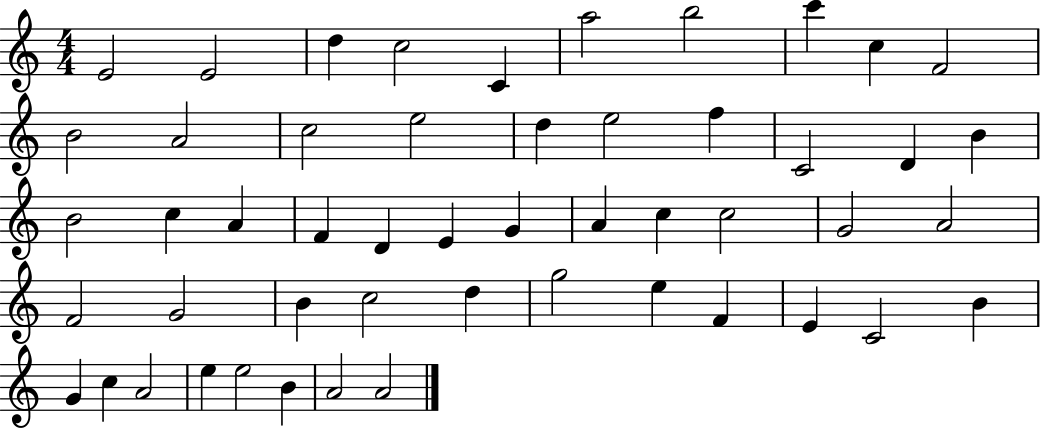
{
  \clef treble
  \numericTimeSignature
  \time 4/4
  \key c \major
  e'2 e'2 | d''4 c''2 c'4 | a''2 b''2 | c'''4 c''4 f'2 | \break b'2 a'2 | c''2 e''2 | d''4 e''2 f''4 | c'2 d'4 b'4 | \break b'2 c''4 a'4 | f'4 d'4 e'4 g'4 | a'4 c''4 c''2 | g'2 a'2 | \break f'2 g'2 | b'4 c''2 d''4 | g''2 e''4 f'4 | e'4 c'2 b'4 | \break g'4 c''4 a'2 | e''4 e''2 b'4 | a'2 a'2 | \bar "|."
}